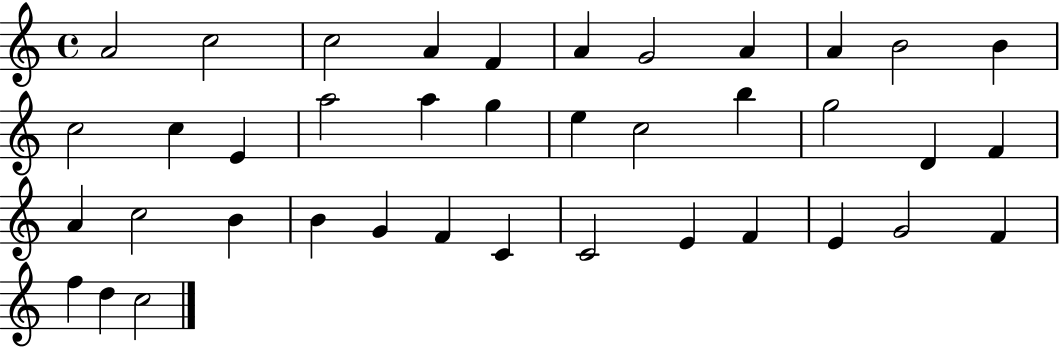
A4/h C5/h C5/h A4/q F4/q A4/q G4/h A4/q A4/q B4/h B4/q C5/h C5/q E4/q A5/h A5/q G5/q E5/q C5/h B5/q G5/h D4/q F4/q A4/q C5/h B4/q B4/q G4/q F4/q C4/q C4/h E4/q F4/q E4/q G4/h F4/q F5/q D5/q C5/h